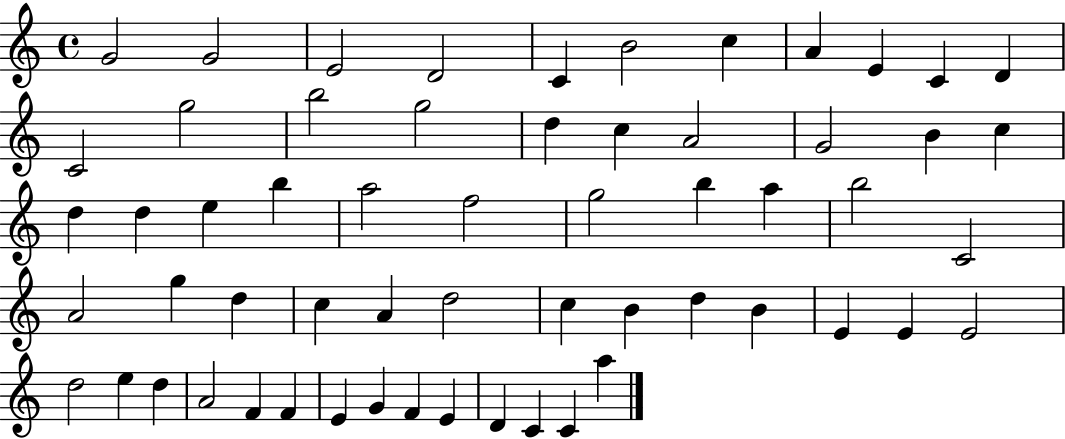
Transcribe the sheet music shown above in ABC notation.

X:1
T:
M:C
L:1/8
K:C
G4 G4 | E4 D4 | C2 B4 c2 | A2 E2 C2 D2 |
C4 g4 | b4 g4 | d2 c2 A4 | G4 B2 c2 |
d2 d2 e2 b2 | a4 f4 | g4 b2 a2 | b4 C4 |
A4 g2 d2 | c2 A2 d4 | c2 B2 d2 B2 | E2 E2 E4 |
d4 e2 d2 | A4 F2 F2 | E2 G2 F2 E2 | D2 C2 C2 a2 |]